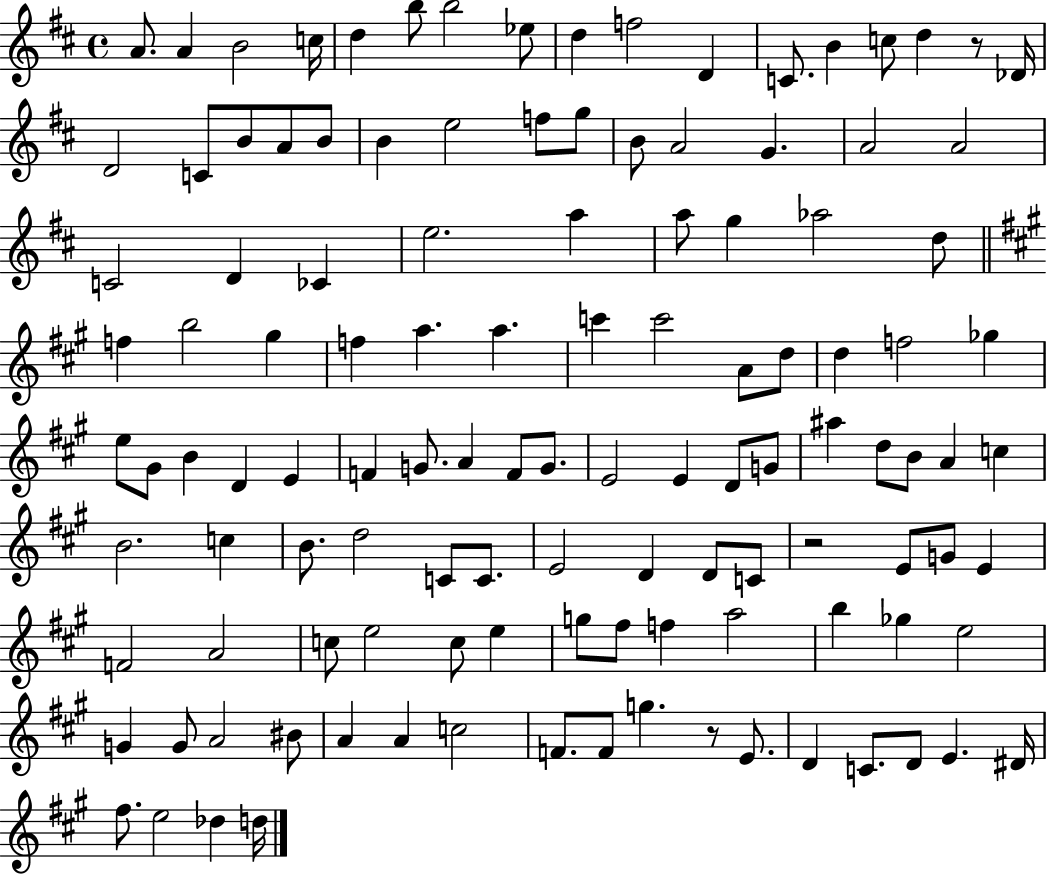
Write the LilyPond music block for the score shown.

{
  \clef treble
  \time 4/4
  \defaultTimeSignature
  \key d \major
  a'8. a'4 b'2 c''16 | d''4 b''8 b''2 ees''8 | d''4 f''2 d'4 | c'8. b'4 c''8 d''4 r8 des'16 | \break d'2 c'8 b'8 a'8 b'8 | b'4 e''2 f''8 g''8 | b'8 a'2 g'4. | a'2 a'2 | \break c'2 d'4 ces'4 | e''2. a''4 | a''8 g''4 aes''2 d''8 | \bar "||" \break \key a \major f''4 b''2 gis''4 | f''4 a''4. a''4. | c'''4 c'''2 a'8 d''8 | d''4 f''2 ges''4 | \break e''8 gis'8 b'4 d'4 e'4 | f'4 g'8. a'4 f'8 g'8. | e'2 e'4 d'8 g'8 | ais''4 d''8 b'8 a'4 c''4 | \break b'2. c''4 | b'8. d''2 c'8 c'8. | e'2 d'4 d'8 c'8 | r2 e'8 g'8 e'4 | \break f'2 a'2 | c''8 e''2 c''8 e''4 | g''8 fis''8 f''4 a''2 | b''4 ges''4 e''2 | \break g'4 g'8 a'2 bis'8 | a'4 a'4 c''2 | f'8. f'8 g''4. r8 e'8. | d'4 c'8. d'8 e'4. dis'16 | \break fis''8. e''2 des''4 d''16 | \bar "|."
}